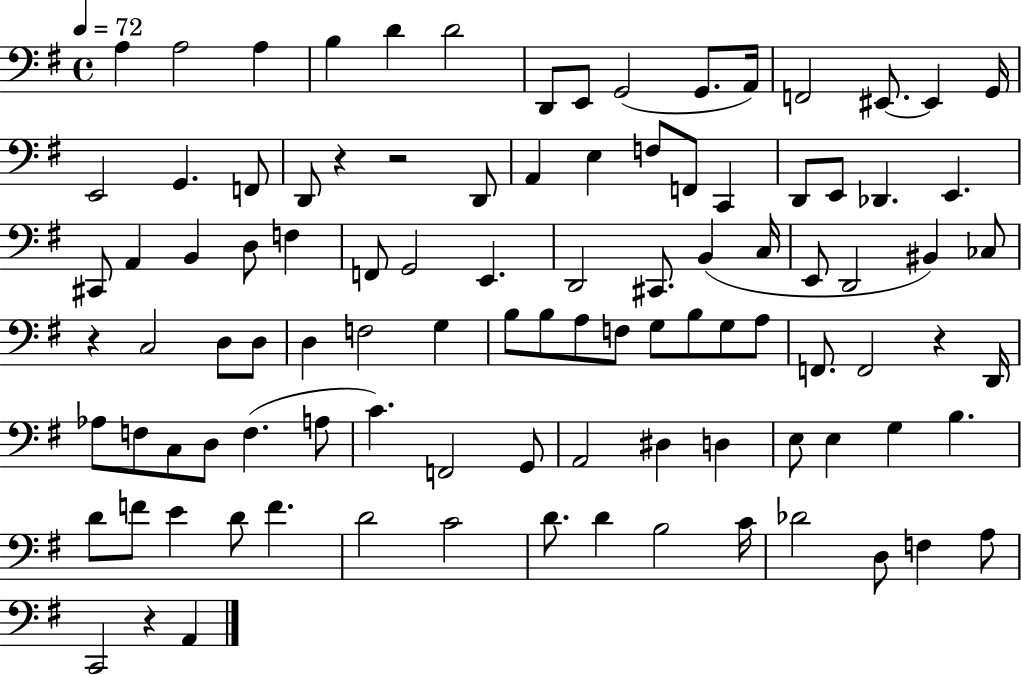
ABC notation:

X:1
T:
M:C
L:1/8
Q:1/4=72
K:G clef=bass
A,2 A,4 A,2 | B,2 D2 D4 | D,, E,, (G,,4 G,,3/2 A,,/2) | =F,,4 ^E,,3/2- ^E,,2 G,,/2 |
E,,4 G,,3 =F,, | D,, z2 z4 D,, | A,,2 E,2 =F, =F,, C,,2 | D,, E,, _D,,3 E,,3 |
^C,, A,,2 B,,2 D, =F,2 | =F,, G,,4 E,,3 | D,,4 ^C,,3/2 (B,,2 =C,/2 | E,, D,,4 ^B,,2) _C, |
z2 C,4 D, D, | D,2 =F,4 G,2 | B, B, A, =F, G, B, G, A, | =F,,3/2 =F,,4 z2 D,,/2 |
_A, =F, C, D, (=F,3 =A, | C3) =F,,4 G,, | A,,4 ^D,2 =D,2 | E, E,2 G,2 B,3 |
D =F E2 D =F3 | D4 C4 | D3/2 D2 B,4 C/2 | _D4 =D, =F,2 A, |
C,,4 z2 A,,2 |]